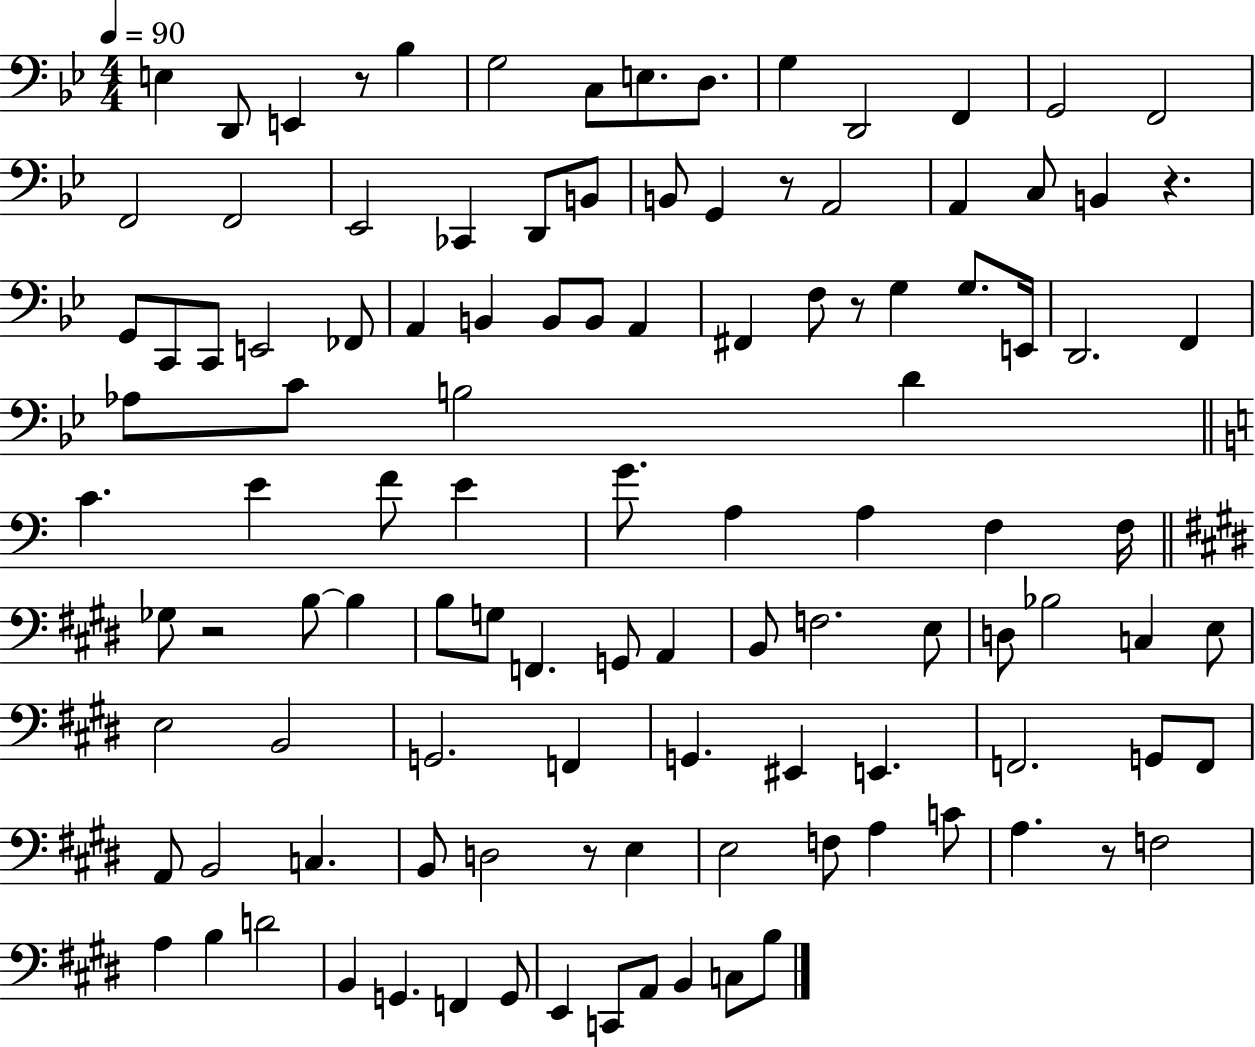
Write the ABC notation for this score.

X:1
T:
M:4/4
L:1/8
Q:1/4=90
K:Bb clef=bass
=E,2 D,, =E,,2 z B,2 | G,4 C, =E,3/2 D,3/2 | G,2 D,,4 F,,2 | G,,4 F,,4 |
F,,4 F,,4 | E,,4 _C,,2 D,, =B,, | =B,, G,,2 z A,,4 | A,,2 C, =B,,2 z3 |
G,, C,, C,, =E,,4 _F,, | A,,2 =B,,2 =B,, =B,, A,,2 | ^F,,2 =F, z G,2 G,3/2 =E,,/2 | D,,6 F,,2 |
_A, C =B,4 D2 ||
K:C clef=bass
C3 E2 F E2 | G3/2 A,2 A,2 F,2 F,/2 ||
K:E clef=bass
_G, z4 B,- B,2 | B, =G, =F,,3 =G,, A,,2 | B,, =F,6 E, | =D, _B,4 =C,2 E, |
E,4 B,,4 | =G,,6 =F,,2 | =G,,3 ^E,,2 =E,,3 | =F,,6 =G,, =F,, |
A,, B,,4 =C,3 | B,, =D,4 z E,2 | E,4 =F, A,2 =C | A,3 z =F,4 |
A,2 B,2 =D4 | B,,2 =G,,3 =F,,2 =G,, | E,,2 =C,, A,, B,,2 =C, B, |]